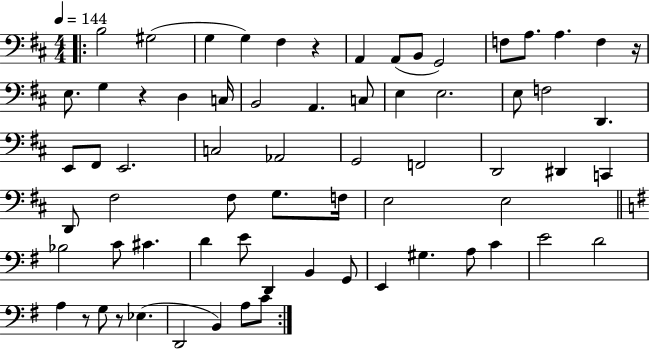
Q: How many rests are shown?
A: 5